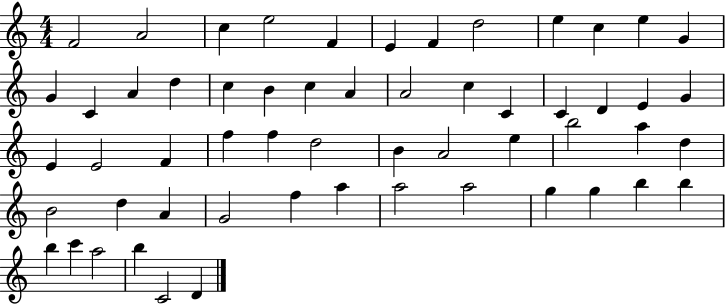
{
  \clef treble
  \numericTimeSignature
  \time 4/4
  \key c \major
  f'2 a'2 | c''4 e''2 f'4 | e'4 f'4 d''2 | e''4 c''4 e''4 g'4 | \break g'4 c'4 a'4 d''4 | c''4 b'4 c''4 a'4 | a'2 c''4 c'4 | c'4 d'4 e'4 g'4 | \break e'4 e'2 f'4 | f''4 f''4 d''2 | b'4 a'2 e''4 | b''2 a''4 d''4 | \break b'2 d''4 a'4 | g'2 f''4 a''4 | a''2 a''2 | g''4 g''4 b''4 b''4 | \break b''4 c'''4 a''2 | b''4 c'2 d'4 | \bar "|."
}